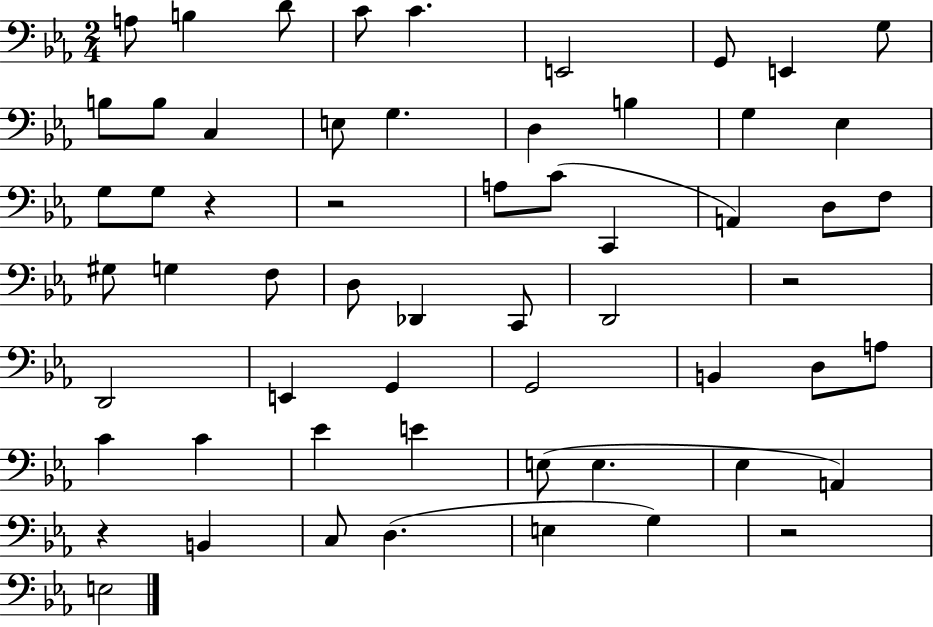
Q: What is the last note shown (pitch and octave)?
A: E3